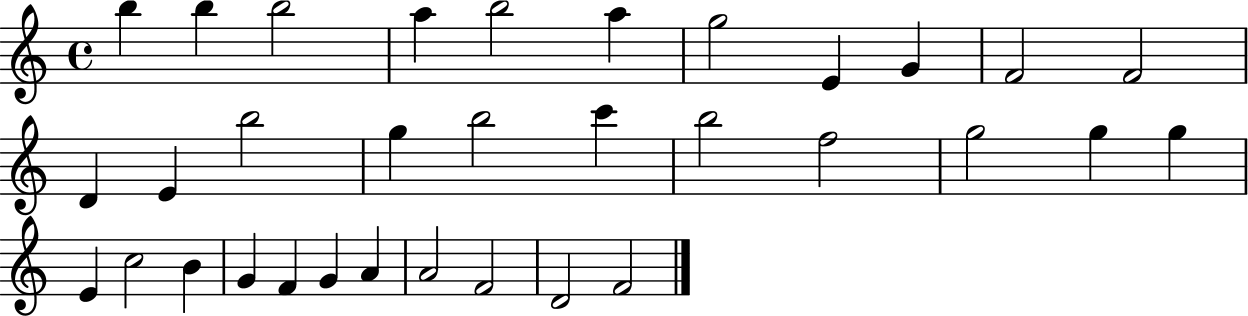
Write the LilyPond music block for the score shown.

{
  \clef treble
  \time 4/4
  \defaultTimeSignature
  \key c \major
  b''4 b''4 b''2 | a''4 b''2 a''4 | g''2 e'4 g'4 | f'2 f'2 | \break d'4 e'4 b''2 | g''4 b''2 c'''4 | b''2 f''2 | g''2 g''4 g''4 | \break e'4 c''2 b'4 | g'4 f'4 g'4 a'4 | a'2 f'2 | d'2 f'2 | \break \bar "|."
}